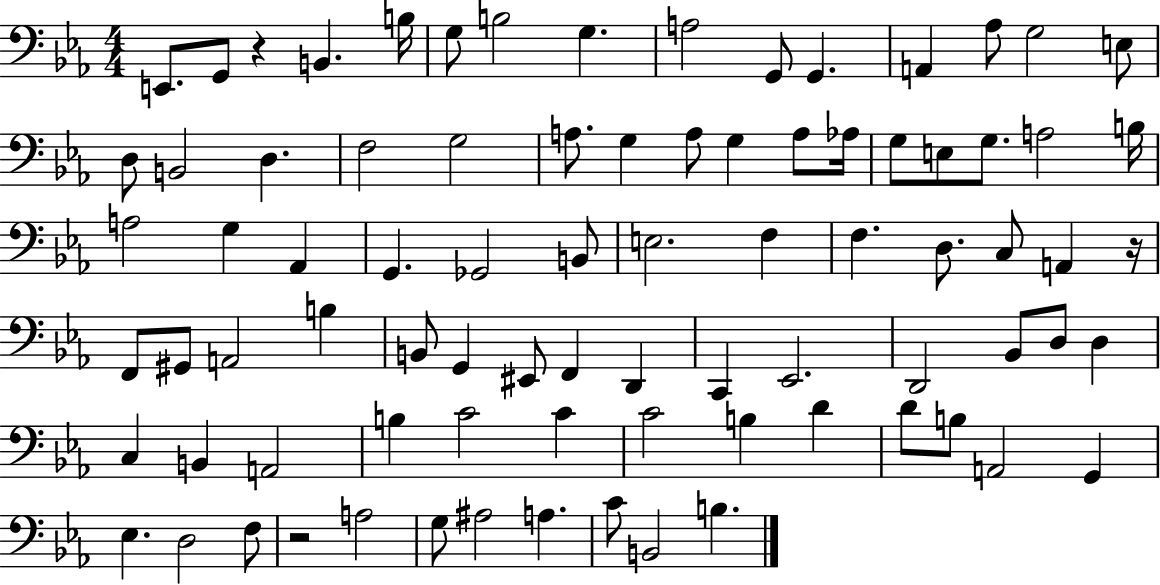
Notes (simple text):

E2/e. G2/e R/q B2/q. B3/s G3/e B3/h G3/q. A3/h G2/e G2/q. A2/q Ab3/e G3/h E3/e D3/e B2/h D3/q. F3/h G3/h A3/e. G3/q A3/e G3/q A3/e Ab3/s G3/e E3/e G3/e. A3/h B3/s A3/h G3/q Ab2/q G2/q. Gb2/h B2/e E3/h. F3/q F3/q. D3/e. C3/e A2/q R/s F2/e G#2/e A2/h B3/q B2/e G2/q E#2/e F2/q D2/q C2/q Eb2/h. D2/h Bb2/e D3/e D3/q C3/q B2/q A2/h B3/q C4/h C4/q C4/h B3/q D4/q D4/e B3/e A2/h G2/q Eb3/q. D3/h F3/e R/h A3/h G3/e A#3/h A3/q. C4/e B2/h B3/q.